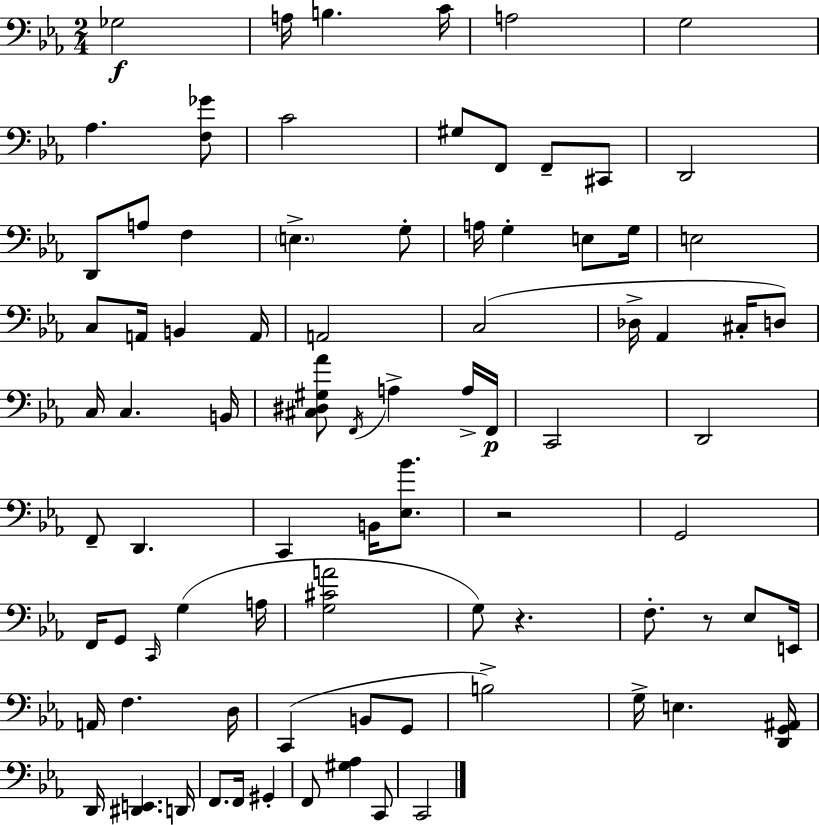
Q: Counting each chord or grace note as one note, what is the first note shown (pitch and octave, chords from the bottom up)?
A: Gb3